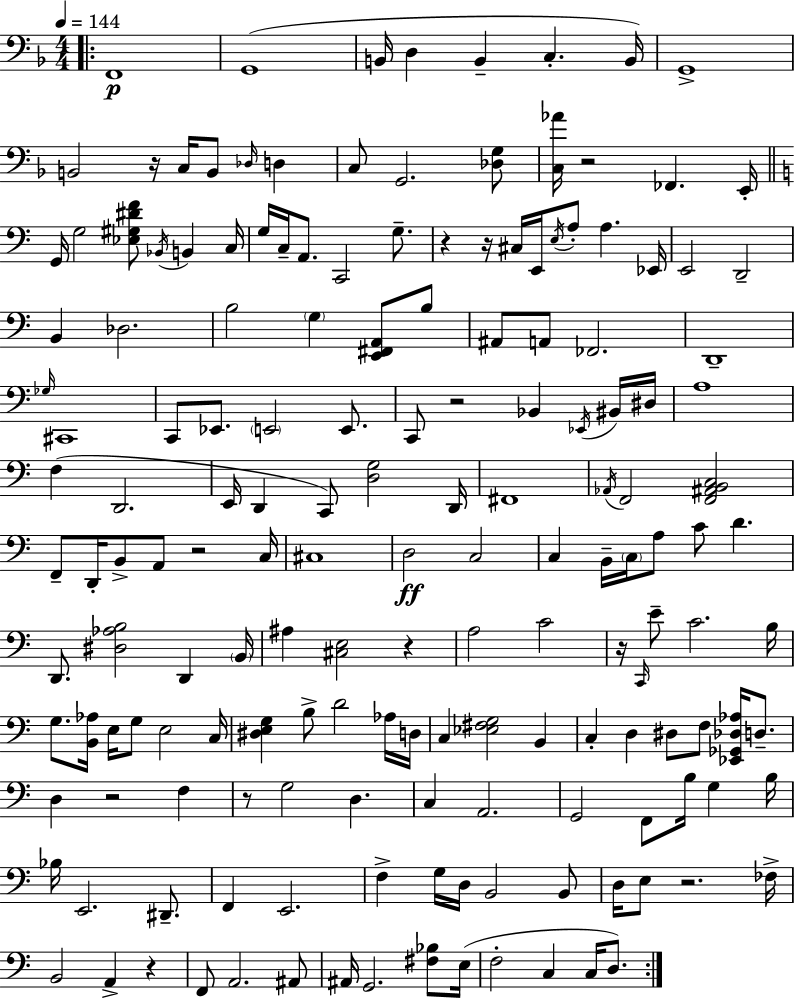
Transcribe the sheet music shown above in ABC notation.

X:1
T:
M:4/4
L:1/8
Q:1/4=144
K:F clef=bass
|: !p!F,,8 | (G,,8 | =B,,/2 D,2 !tenuto!=B,,2 .C,3 =B,,/2) | !accent!G,,8 |
=B,,4 z/2 C,/2 =B,, {_D,/2} =D,2 | C, G,,6 [_D,G,] | [C,_A]/2 z4 _F,,3 .E,,/2 ||
K:C clef=bass
G,,/2 G,4 [_E,^G,^DF] {/_B,,/2} =B,,2 C,/2 | G,/2 !tenuto!C,/2 A,,3/2 C,,4 !tenuto!G,3/2 | z2 z/2 ^C,/2 E,,/2 {/E,/2} .A, A,3 _E,,/2 | E,,4 !tenuto!D,,4 |
B,,2 _D,6 | B,4 G,2 [E,,^F,,A,,] B, | ^A,, =A,, _F,,6 | !tenuto!D,,8 |
{_G,/2} ^C,,8 | C,, _E,,3/2 =E,,4 =E,,3/2 | C,, z4 _B,,2 {/_E,,/2} ^B,,/2 ^D,/2 | A,8 |
(F,2 D,,6 | E,,/2 D,,2 C,,) [D,G,]4 D,,/2 | ^F,,8 | {/_A,,/2} F,,4 [F,,^A,,B,,C,]4 |
!tenuto!F,, .D,,/2 !accent!B,, A,, z4 C,/2 | ^C,8 | !ff!D,4 C,4 | C,2 !tenuto!B,,/2 C,/2 A, C D3 |
D,,3/2 [^D,_A,B,]4 =D,,2 B,,/2 | ^A,2 [^C,E,]4 z2 | A,4 C4 | z/2 {C,,/2} !tenuto!E C6 B,/2 |
G,3/2 [B,,_A,]/2 E,/2 G, E,4 C,/2 | [^D,E,G,]2 !accent!B, =D4 _A,/2 =D,/2 | C,2 [_E,^F,G,]4 B,,2 | .C,2 D,2 ^D, F, [_E,,_G,,_D,_A,]/2 !tenuto!=D,3/2 |
D,2 z4 F,2 | z G,4 D,3 | C,2 A,,6 | G,,4 F,, B,/2 G,2 B,/2 |
_B,/2 E,,6 !tenuto!^D,,3/2 | F,,2 E,,6 | !accent!F,2 G,/2 D,/2 B,,4 B,, | D,/2 E, z6 !accent!_F,/2 |
B,,4 !accent!A,,2 z2 | F,, A,,6 ^A,, | ^A,,/2 G,,6 [^F,_B,] (E,/2 | .F,4 C,2 C,/2 D,3/2) :|